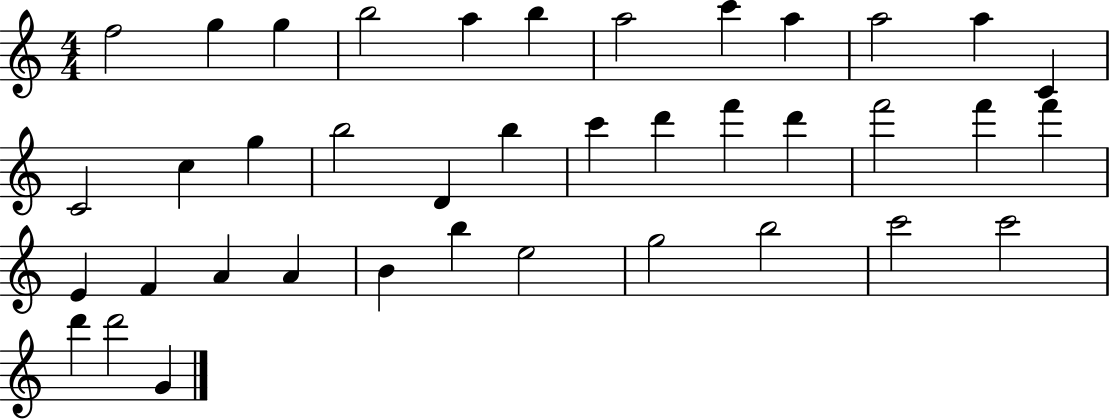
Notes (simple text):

F5/h G5/q G5/q B5/h A5/q B5/q A5/h C6/q A5/q A5/h A5/q C4/q C4/h C5/q G5/q B5/h D4/q B5/q C6/q D6/q F6/q D6/q F6/h F6/q F6/q E4/q F4/q A4/q A4/q B4/q B5/q E5/h G5/h B5/h C6/h C6/h D6/q D6/h G4/q